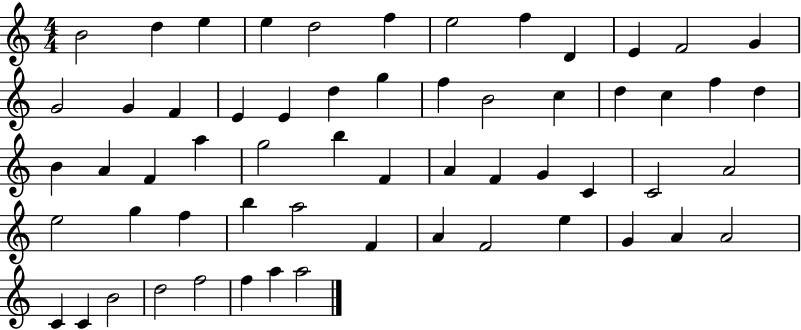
{
  \clef treble
  \numericTimeSignature
  \time 4/4
  \key c \major
  b'2 d''4 e''4 | e''4 d''2 f''4 | e''2 f''4 d'4 | e'4 f'2 g'4 | \break g'2 g'4 f'4 | e'4 e'4 d''4 g''4 | f''4 b'2 c''4 | d''4 c''4 f''4 d''4 | \break b'4 a'4 f'4 a''4 | g''2 b''4 f'4 | a'4 f'4 g'4 c'4 | c'2 a'2 | \break e''2 g''4 f''4 | b''4 a''2 f'4 | a'4 f'2 e''4 | g'4 a'4 a'2 | \break c'4 c'4 b'2 | d''2 f''2 | f''4 a''4 a''2 | \bar "|."
}